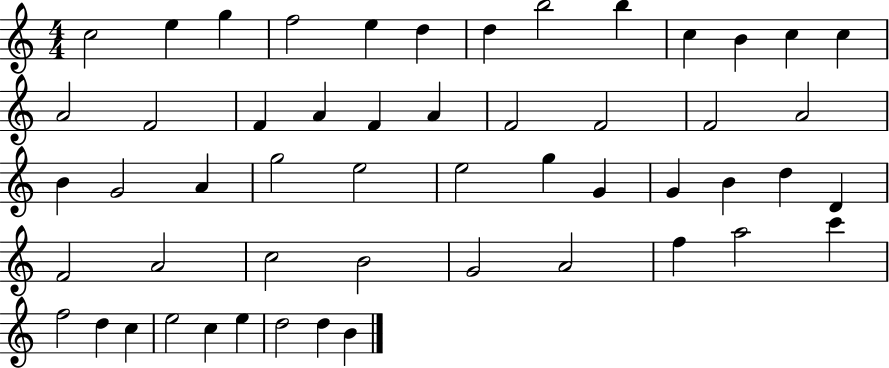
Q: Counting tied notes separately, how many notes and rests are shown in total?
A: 53